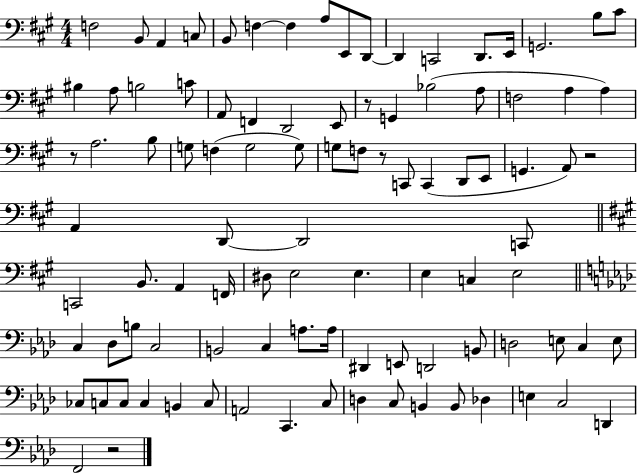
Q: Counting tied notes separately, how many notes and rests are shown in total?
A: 98